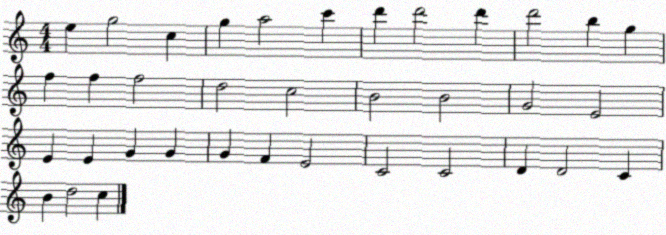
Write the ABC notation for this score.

X:1
T:
M:4/4
L:1/8
K:C
e2 g4 c2 | g2 a4 c'2 | d'2 d'4 d'2 | d'4 b2 g2 |
f2 f2 f4 | d4 c4 | B4 B4 | G4 E4 |
E2 E2 G2 G2 | G2 F2 E4 | C4 C4 | D2 D4 C2 |
B2 d4 c2 |]